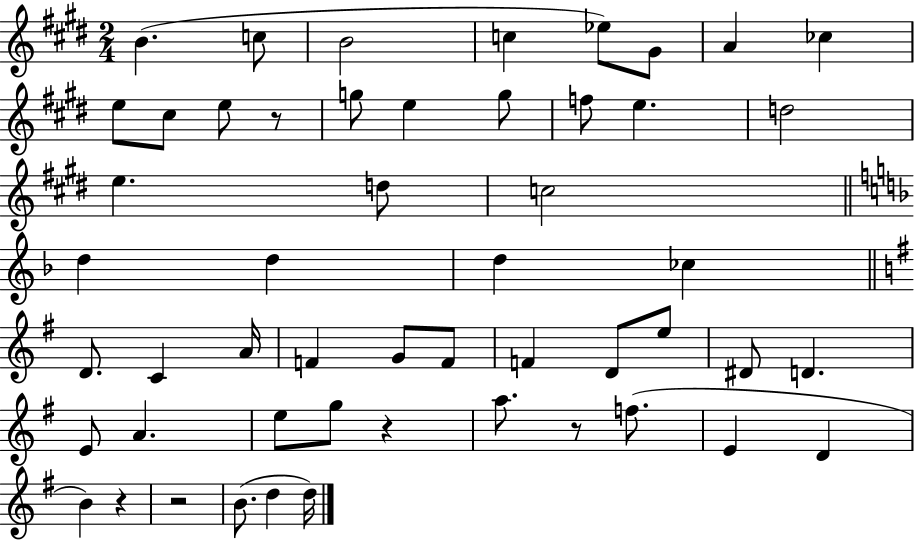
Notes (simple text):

B4/q. C5/e B4/h C5/q Eb5/e G#4/e A4/q Cb5/q E5/e C#5/e E5/e R/e G5/e E5/q G5/e F5/e E5/q. D5/h E5/q. D5/e C5/h D5/q D5/q D5/q Cb5/q D4/e. C4/q A4/s F4/q G4/e F4/e F4/q D4/e E5/e D#4/e D4/q. E4/e A4/q. E5/e G5/e R/q A5/e. R/e F5/e. E4/q D4/q B4/q R/q R/h B4/e. D5/q D5/s